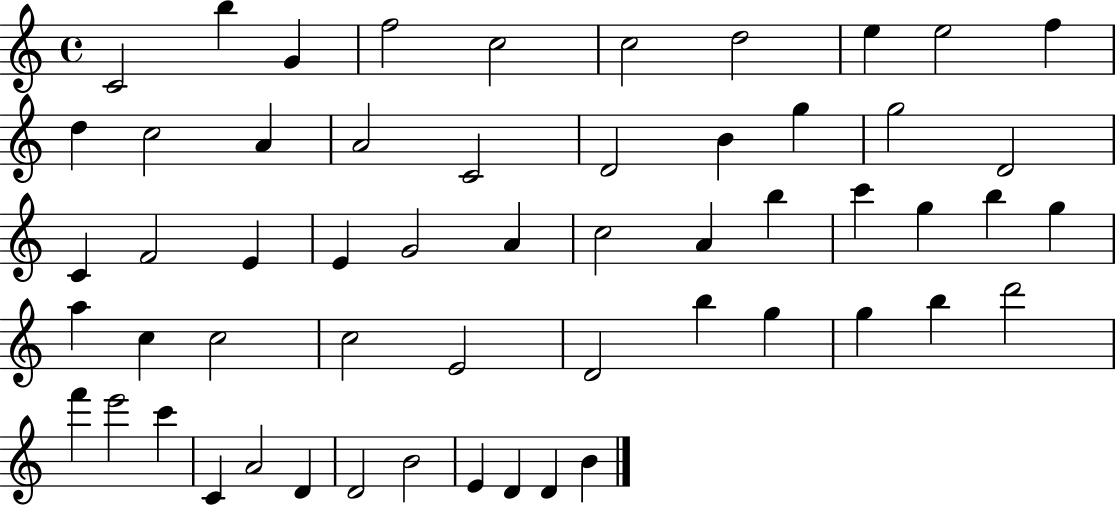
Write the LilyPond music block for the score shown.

{
  \clef treble
  \time 4/4
  \defaultTimeSignature
  \key c \major
  c'2 b''4 g'4 | f''2 c''2 | c''2 d''2 | e''4 e''2 f''4 | \break d''4 c''2 a'4 | a'2 c'2 | d'2 b'4 g''4 | g''2 d'2 | \break c'4 f'2 e'4 | e'4 g'2 a'4 | c''2 a'4 b''4 | c'''4 g''4 b''4 g''4 | \break a''4 c''4 c''2 | c''2 e'2 | d'2 b''4 g''4 | g''4 b''4 d'''2 | \break f'''4 e'''2 c'''4 | c'4 a'2 d'4 | d'2 b'2 | e'4 d'4 d'4 b'4 | \break \bar "|."
}